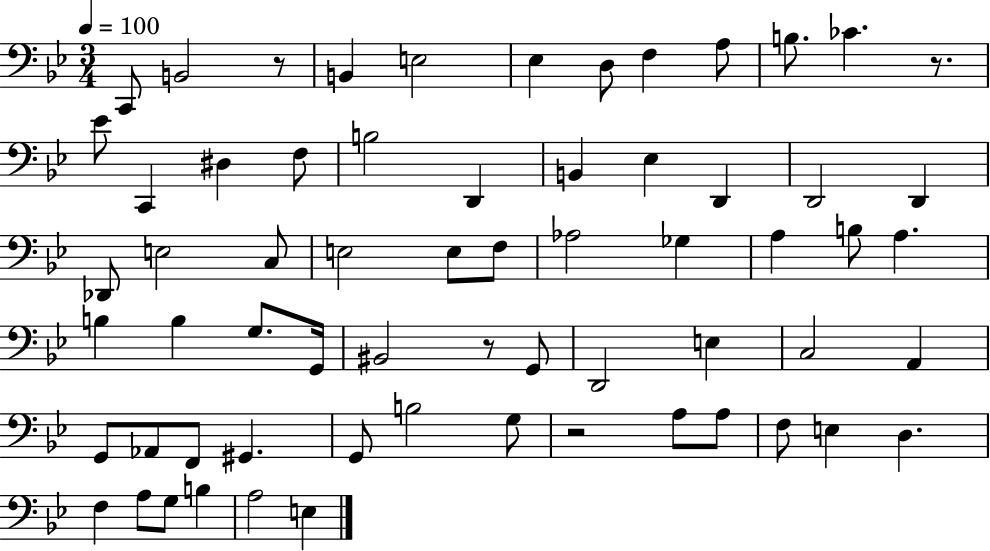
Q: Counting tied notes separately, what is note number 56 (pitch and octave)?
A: A3